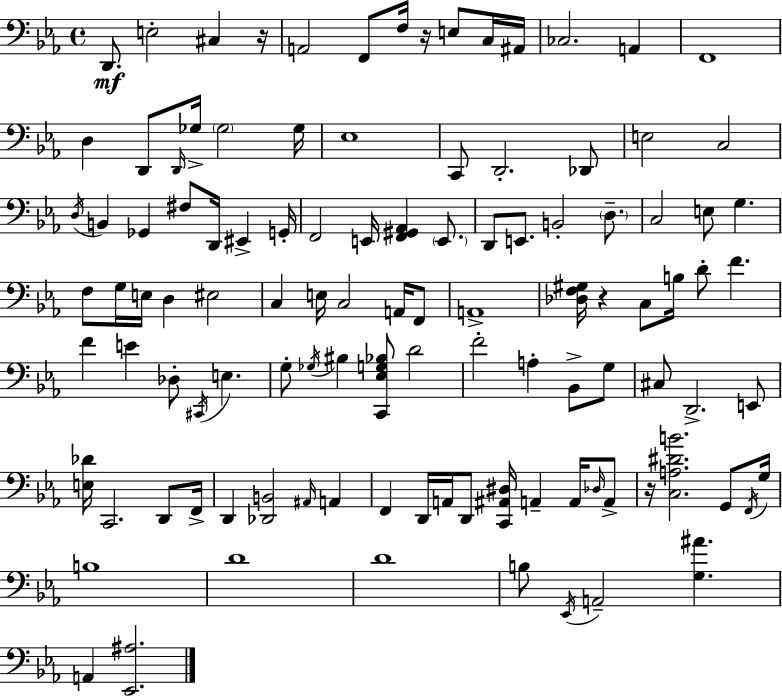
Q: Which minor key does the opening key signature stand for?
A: C minor